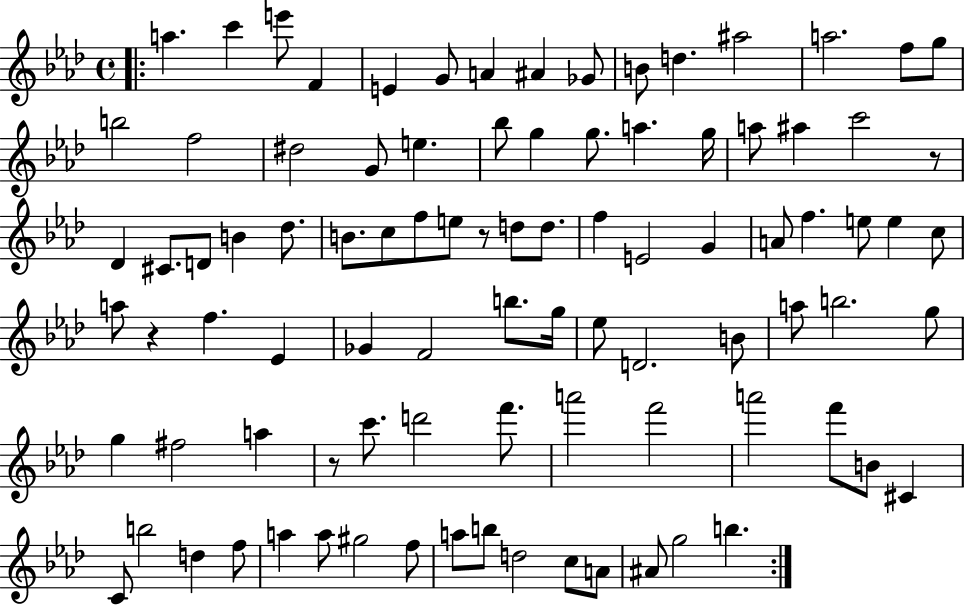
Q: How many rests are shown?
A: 4